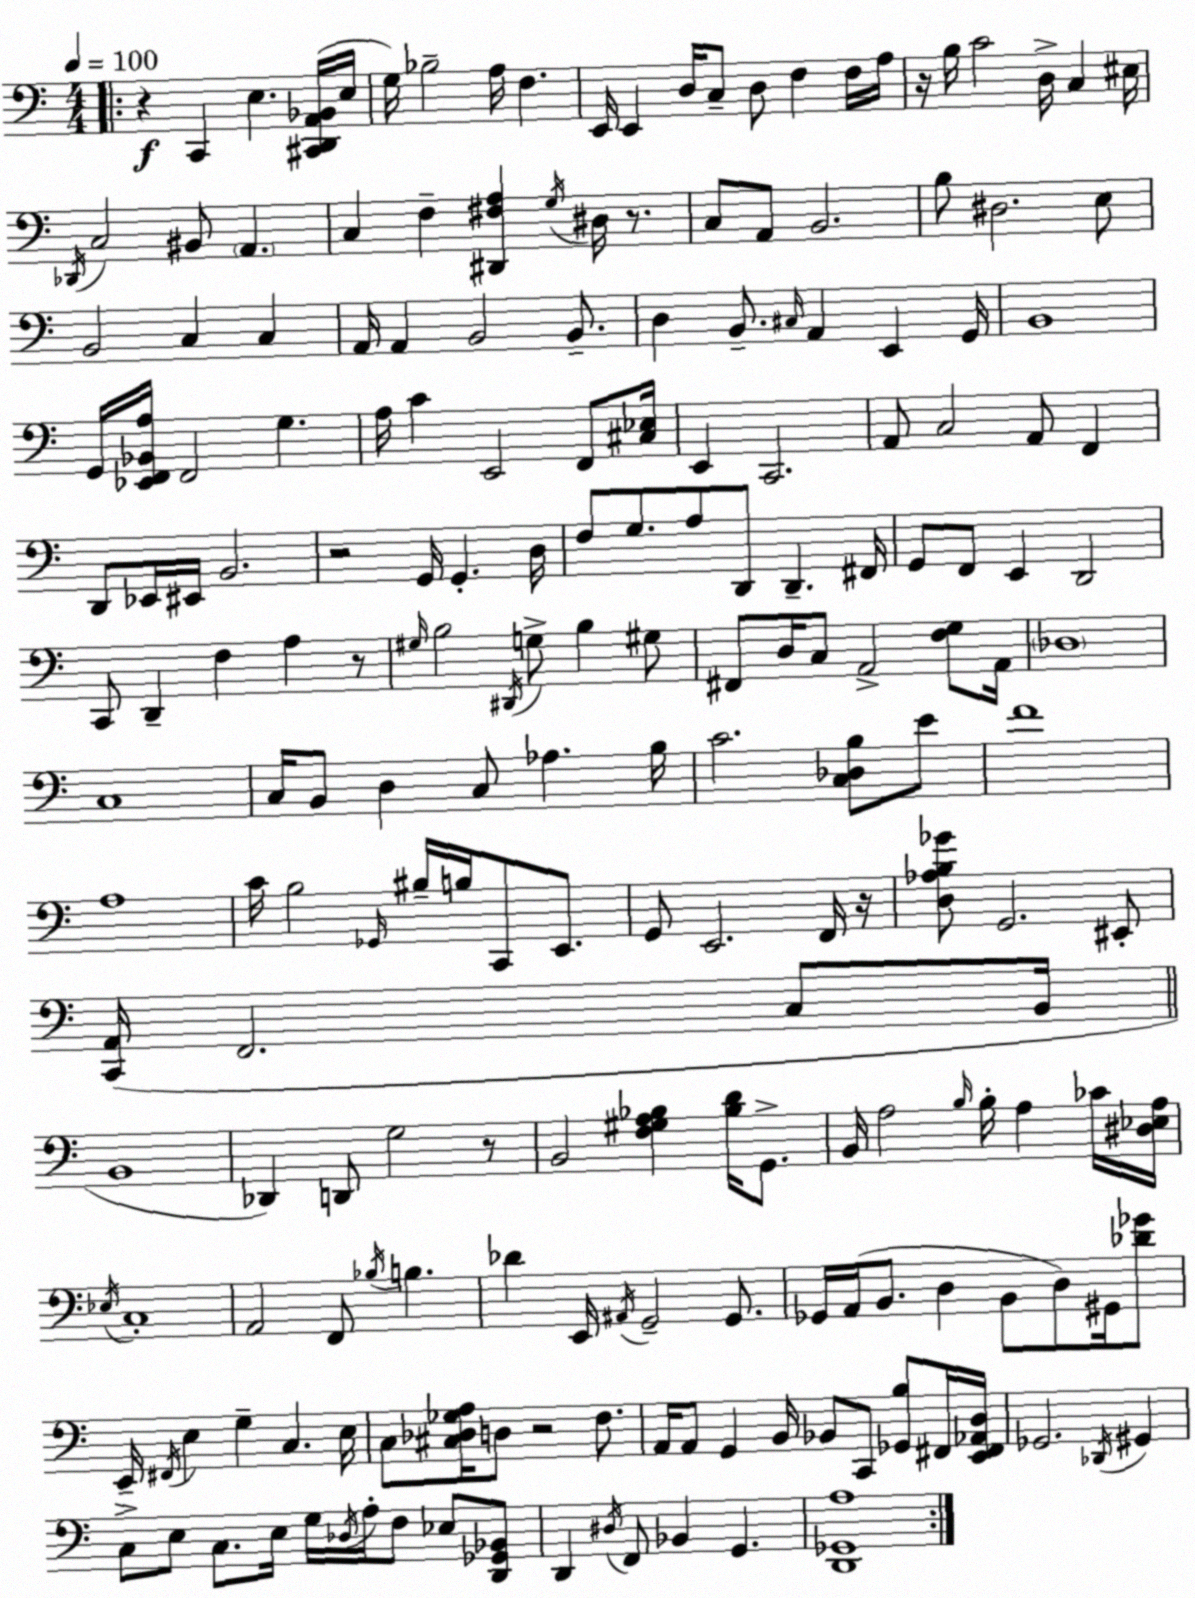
X:1
T:
M:4/4
L:1/8
Q:1/4=100
K:Am clef=bass
|: !f!z2 C,,2 E,3 ([^C,,D,,A,,_B,,]/2 E,/2 | G,/2) !tenuto!_B,4 A,/2 F,3 | E,,/2 E,,2 D,/2 !tenuto!C, D, F,2 F,/2 A,/2 | z/2 B,/2 C4 !accent!D,/2 C,2 ^E,/2 |
{/_D,,/2} C,4 ^B,, A,,3 | C,2 !tenuto!F,2 [^D,,^F,A,]2 {/G,/2} ^D,/2 z3/2 | C, A,, B,,6 | B, ^D,6 E, |
B,,4 C,2 C,2 | A,,/2 A,,2 B,,4 !tenuto!B,,3/2 | D,2 !tenuto!B,,3/2 {^C,/2} A,,2 E,,2 G,,/2 | B,,8 |
G,,/2 [_E,,F,,_B,,A,]/2 F,,4 G,3 | A,/2 C2 E,,4 F,, [^C,_E,]/2 | E,,2 C,,6 | A,, C,4 A,, F,,2 |
D,, _E,,/2 ^E,,/2 B,,6 | z4 G,,/2 .G,,3 D,/2 | F, G,3/2 A, D,, !tenuto!D,,3 ^F,,/2 | G,, F,, E,,2 D,,4 |
C,, !tenuto!D,,2 F,2 A,2 z | {^G,/2} B,4 {/^D,,/2} !accent!=G, B,2 ^G, | ^F,, D,/2 C, !accent!A,,4 [=F,G,] A,,/2 | _D,8 |
C,8 | C,/2 B,, D,2 C, _A,3 B,/2 | C6 [C,_D,B,] E | F8 |
A,8 | C/2 B,4 {_G,,/2} !tenuto!^B,/2 =B,/2 C,, E,,3/2 | G,, E,,6 F,,/2 z/2 | [D,_A,B,_G] =G,,6 .^E,, |
([C,,A,,]/2 F,,6 C, B,,/2 ||
K:Am clef=bass
B,,8 | _D,,2) =D,, G,4 z | B,,4 [F,^G,A,_B,]2 [_B,D]/2 !accent!=G,,3/2 | B,,/2 A,4 {B,/2} .B,/2 A,2 _C/2 [^D,_E,A,]/2 |
{/_E,/2} .C,8 | A,,4 F,, {/_B,/2} =B,3 | _D2 E,,/2 {/^A,,/2} !tenuto!G,,4 G,,3/2 | _G,,/2 (A,,/2 B,,3/2 D,2 B,, D,) ^G,,/2 [_D_G] |
!tenuto!E,,/2 {/^F,,/2} E,2 !tenuto!G,2 C,3 E,/2 | C, [^C,_D,_G,A,]/2 =D, z4 F,3/2 | A,,/2 A,, G,,2 B,,/2 _B,, C,, [_G,,=B,] ^F,,/2 [E,,^F,,_A,,D,]/2 | _G,,6 {/_D,,/2} ^G,,2 |
!accent!C, E, C,3/2 E,/2 G,/2 {/_D,/2} .A,/2 F, _E, [=D,,_G,,_B,,] | D,,2 {/^D,/2} F,, _B,,2 G,,3 | [D,,_G,,A,]8 :|